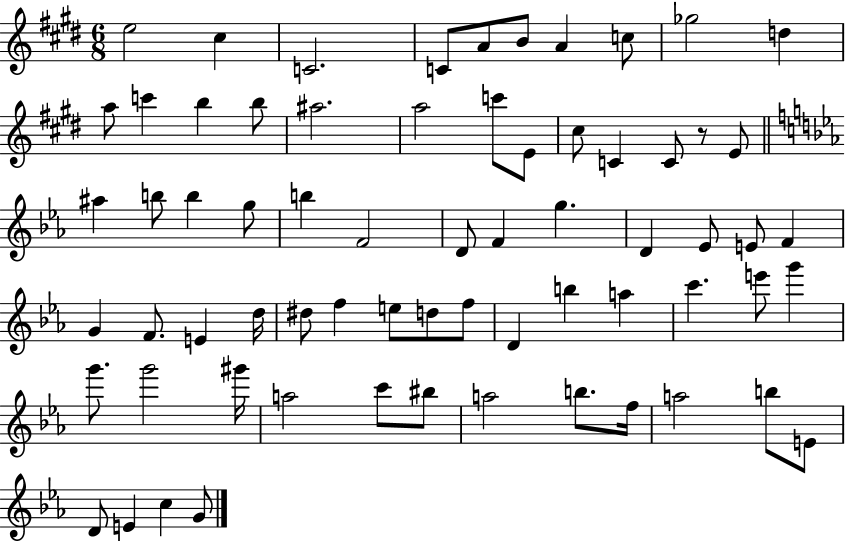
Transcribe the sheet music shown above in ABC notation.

X:1
T:
M:6/8
L:1/8
K:E
e4 c2 | =C6 | =C A B A2 =c | _g4 =d2 |
a =c'2 b2 b | ^a6 | a4 =c' E | c =C2 =C z E ||
K:Cm
^a2 =b =b2 g | =b2 F4 | D F2 g3 | D2 E =E F2 |
G2 F3/2 =E2 d/2 | ^d f2 =e =d f | D2 =b2 =a2 | c'3 =e' g'2 |
g'3/2 g'4 ^g'/2 | =a4 c' ^b | =a4 =b3/2 f/2 | =a4 =b =E |
D =E2 c2 G |]